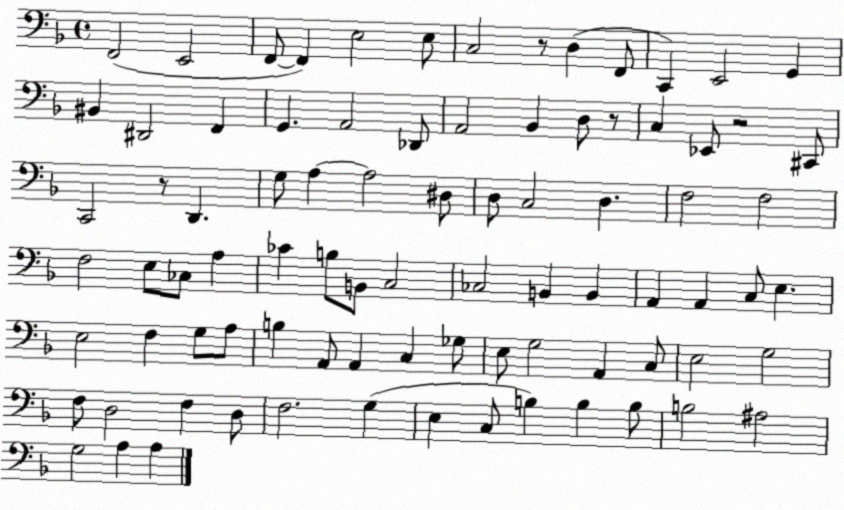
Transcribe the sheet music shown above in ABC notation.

X:1
T:
M:C
L:1/8
K:F clef=bass
(F,,4 E,,4 | F,,- F,,2) E,4 E, | C,4 z (D,2 F,, | C,,2) E,,4 G,,2 |
^B,,2 ^D,,4 F,,2 | G,,3 A,,4 _D,, | A,,4 B,,2 D, z | C,2 _E,, z4 ^C,, |
C,,4 z D,,3 | G, A,2- A,4 ^D, | D, C,4 D,3 | F,4 F,4 |
F,4 E, _C, A,2 | _C2 =B, =B,, =C,4 | _C,4 =B,,2 =B,,2 | A,,2 A,,2 C, E,3 |
E,4 F,2 G, A, | =B,2 A,, A,,2 C,2 _G, | E, G,4 A,,2 C, | E,4 G,4 |
F, D,4 F,2 D, | F,6 (G,2 | E,2 C, =B,2) =B,2 =B, | =B,4 ^A,4 |
G,4 A,2 A,2 |]